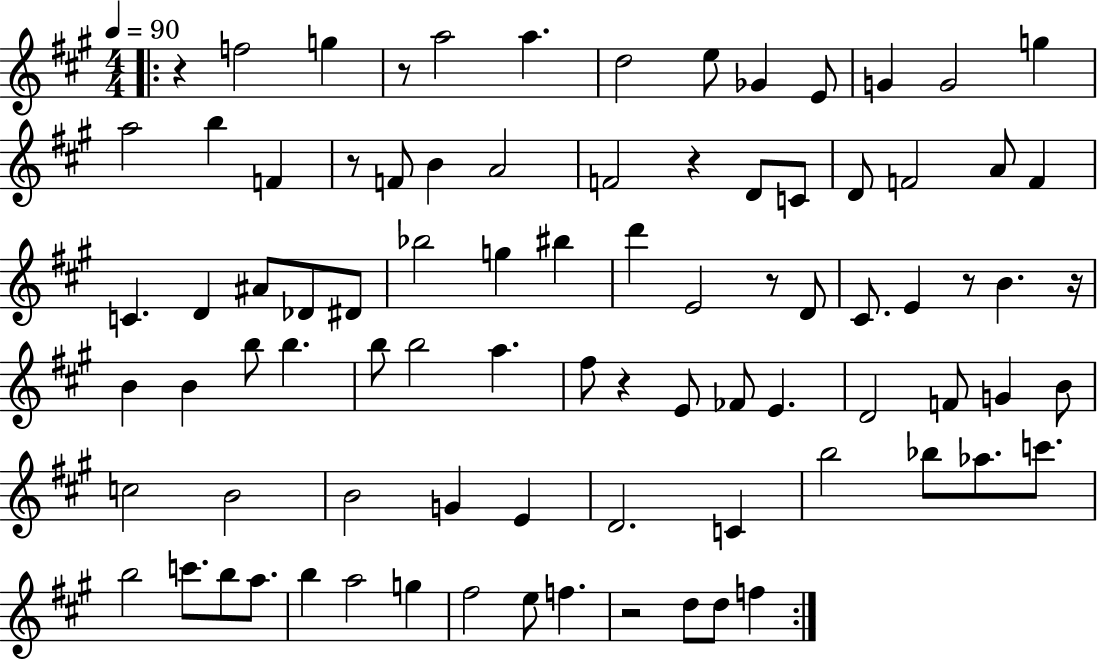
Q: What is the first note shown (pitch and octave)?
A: F5